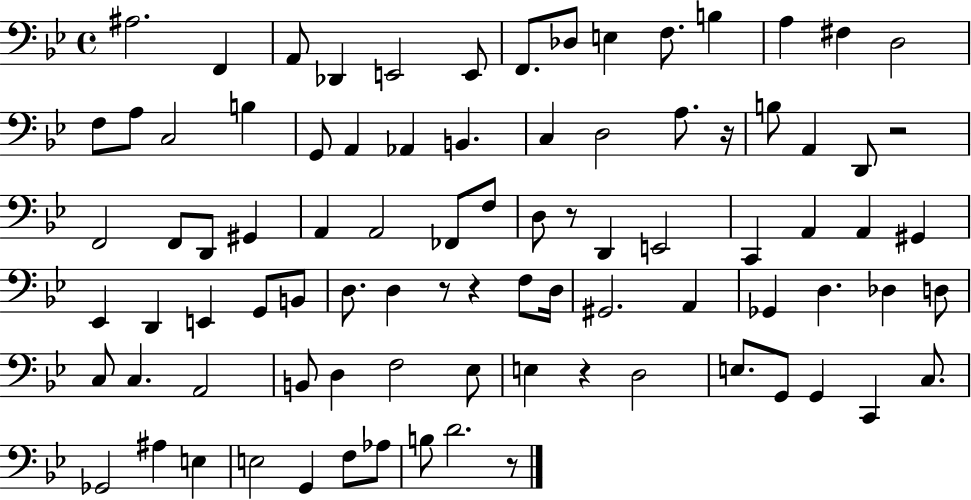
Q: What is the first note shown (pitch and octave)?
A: A#3